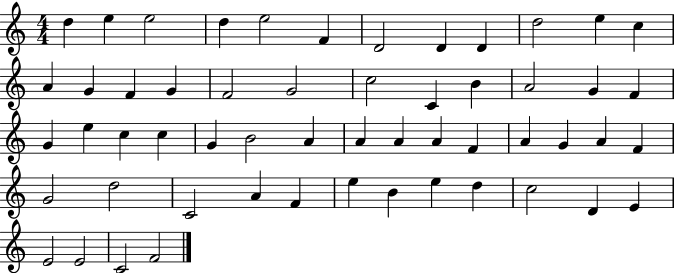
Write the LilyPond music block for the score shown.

{
  \clef treble
  \numericTimeSignature
  \time 4/4
  \key c \major
  d''4 e''4 e''2 | d''4 e''2 f'4 | d'2 d'4 d'4 | d''2 e''4 c''4 | \break a'4 g'4 f'4 g'4 | f'2 g'2 | c''2 c'4 b'4 | a'2 g'4 f'4 | \break g'4 e''4 c''4 c''4 | g'4 b'2 a'4 | a'4 a'4 a'4 f'4 | a'4 g'4 a'4 f'4 | \break g'2 d''2 | c'2 a'4 f'4 | e''4 b'4 e''4 d''4 | c''2 d'4 e'4 | \break e'2 e'2 | c'2 f'2 | \bar "|."
}